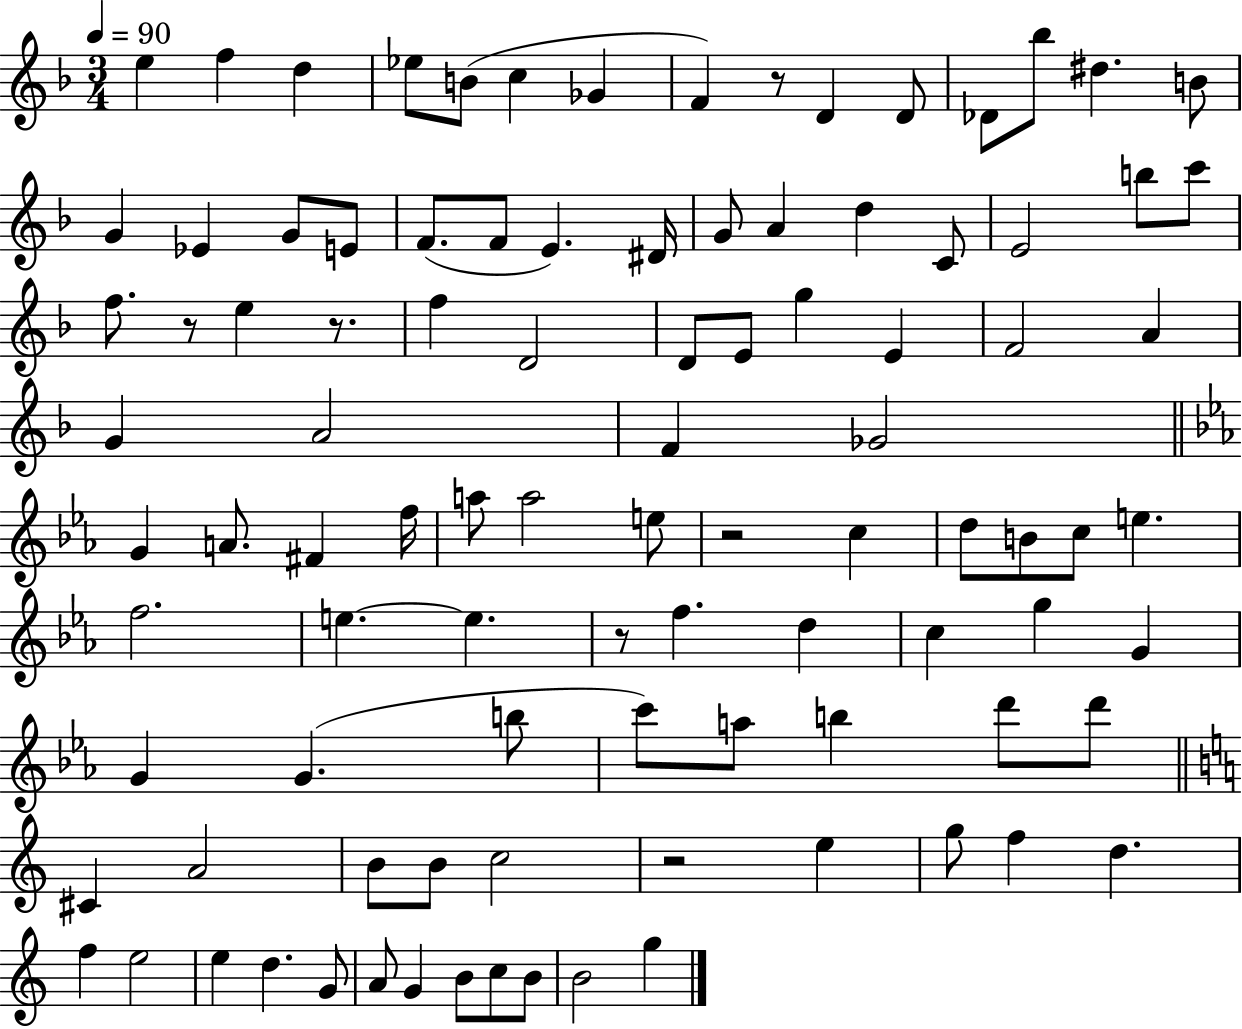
{
  \clef treble
  \numericTimeSignature
  \time 3/4
  \key f \major
  \tempo 4 = 90
  e''4 f''4 d''4 | ees''8 b'8( c''4 ges'4 | f'4) r8 d'4 d'8 | des'8 bes''8 dis''4. b'8 | \break g'4 ees'4 g'8 e'8 | f'8.( f'8 e'4.) dis'16 | g'8 a'4 d''4 c'8 | e'2 b''8 c'''8 | \break f''8. r8 e''4 r8. | f''4 d'2 | d'8 e'8 g''4 e'4 | f'2 a'4 | \break g'4 a'2 | f'4 ges'2 | \bar "||" \break \key ees \major g'4 a'8. fis'4 f''16 | a''8 a''2 e''8 | r2 c''4 | d''8 b'8 c''8 e''4. | \break f''2. | e''4.~ e''4. | r8 f''4. d''4 | c''4 g''4 g'4 | \break g'4 g'4.( b''8 | c'''8) a''8 b''4 d'''8 d'''8 | \bar "||" \break \key c \major cis'4 a'2 | b'8 b'8 c''2 | r2 e''4 | g''8 f''4 d''4. | \break f''4 e''2 | e''4 d''4. g'8 | a'8 g'4 b'8 c''8 b'8 | b'2 g''4 | \break \bar "|."
}